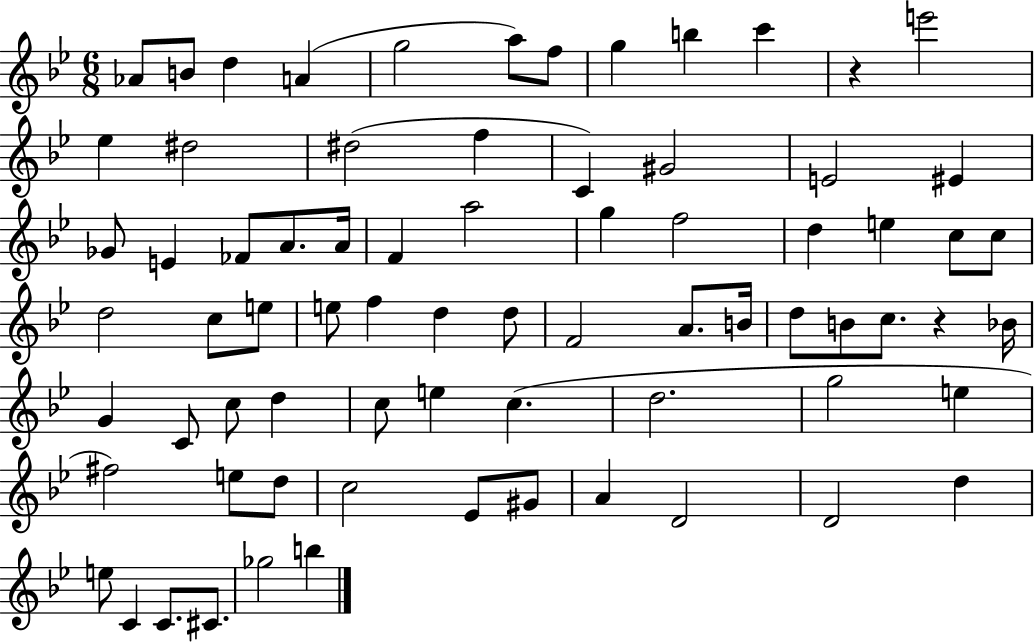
{
  \clef treble
  \numericTimeSignature
  \time 6/8
  \key bes \major
  aes'8 b'8 d''4 a'4( | g''2 a''8) f''8 | g''4 b''4 c'''4 | r4 e'''2 | \break ees''4 dis''2 | dis''2( f''4 | c'4) gis'2 | e'2 eis'4 | \break ges'8 e'4 fes'8 a'8. a'16 | f'4 a''2 | g''4 f''2 | d''4 e''4 c''8 c''8 | \break d''2 c''8 e''8 | e''8 f''4 d''4 d''8 | f'2 a'8. b'16 | d''8 b'8 c''8. r4 bes'16 | \break g'4 c'8 c''8 d''4 | c''8 e''4 c''4.( | d''2. | g''2 e''4 | \break fis''2) e''8 d''8 | c''2 ees'8 gis'8 | a'4 d'2 | d'2 d''4 | \break e''8 c'4 c'8. cis'8. | ges''2 b''4 | \bar "|."
}